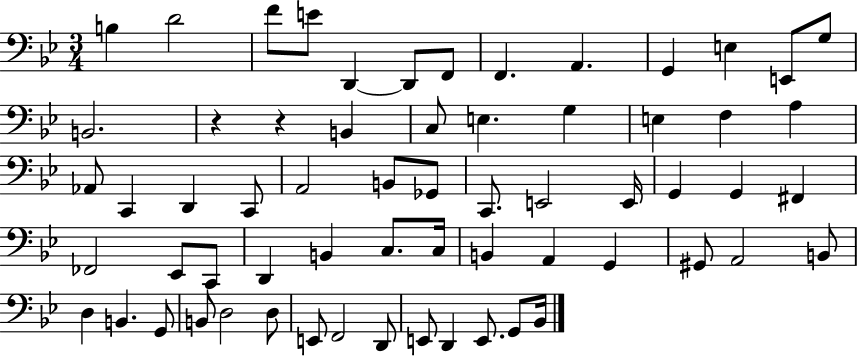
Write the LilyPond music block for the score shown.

{
  \clef bass
  \numericTimeSignature
  \time 3/4
  \key bes \major
  b4 d'2 | f'8 e'8 d,4~ d,8 f,8 | f,4. a,4. | g,4 e4 e,8 g8 | \break b,2. | r4 r4 b,4 | c8 e4. g4 | e4 f4 a4 | \break aes,8 c,4 d,4 c,8 | a,2 b,8 ges,8 | c,8. e,2 e,16 | g,4 g,4 fis,4 | \break fes,2 ees,8 c,8 | d,4 b,4 c8. c16 | b,4 a,4 g,4 | gis,8 a,2 b,8 | \break d4 b,4. g,8 | b,8 d2 d8 | e,8 f,2 d,8 | e,8 d,4 e,8. g,8 bes,16 | \break \bar "|."
}